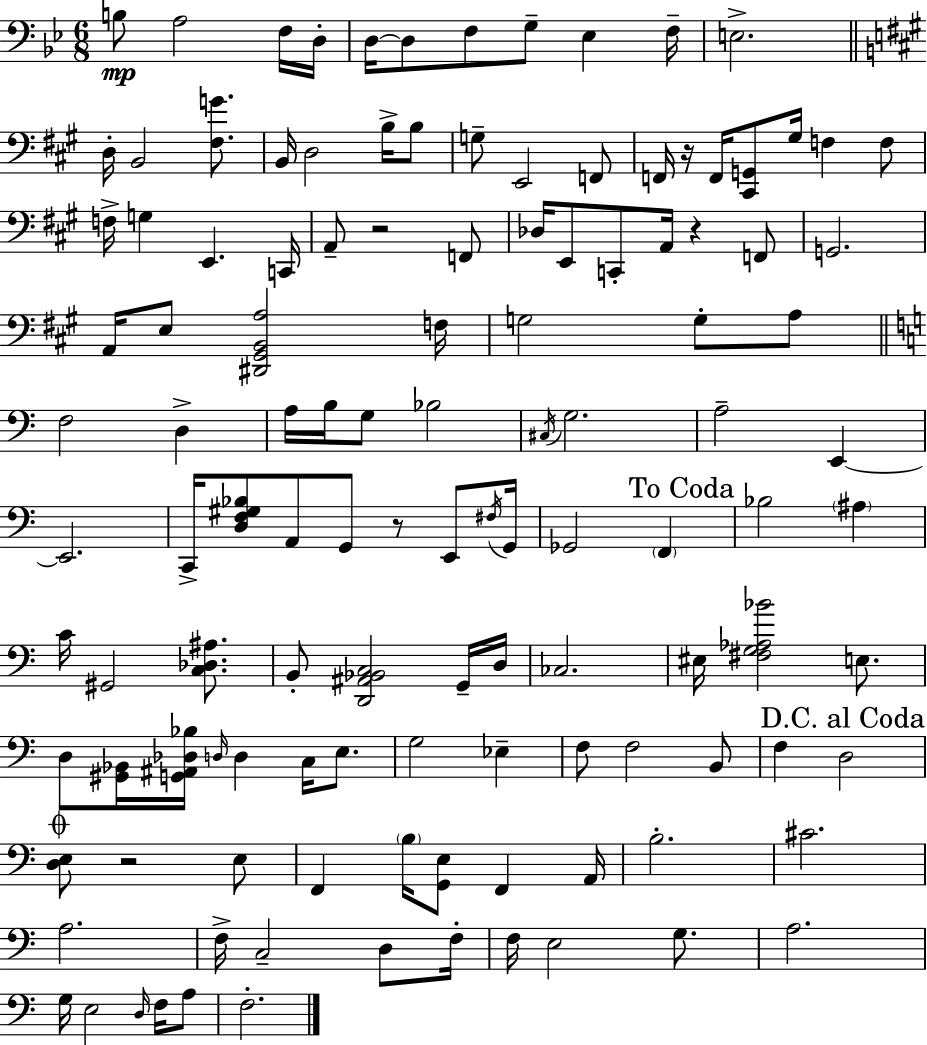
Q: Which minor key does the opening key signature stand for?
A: G minor